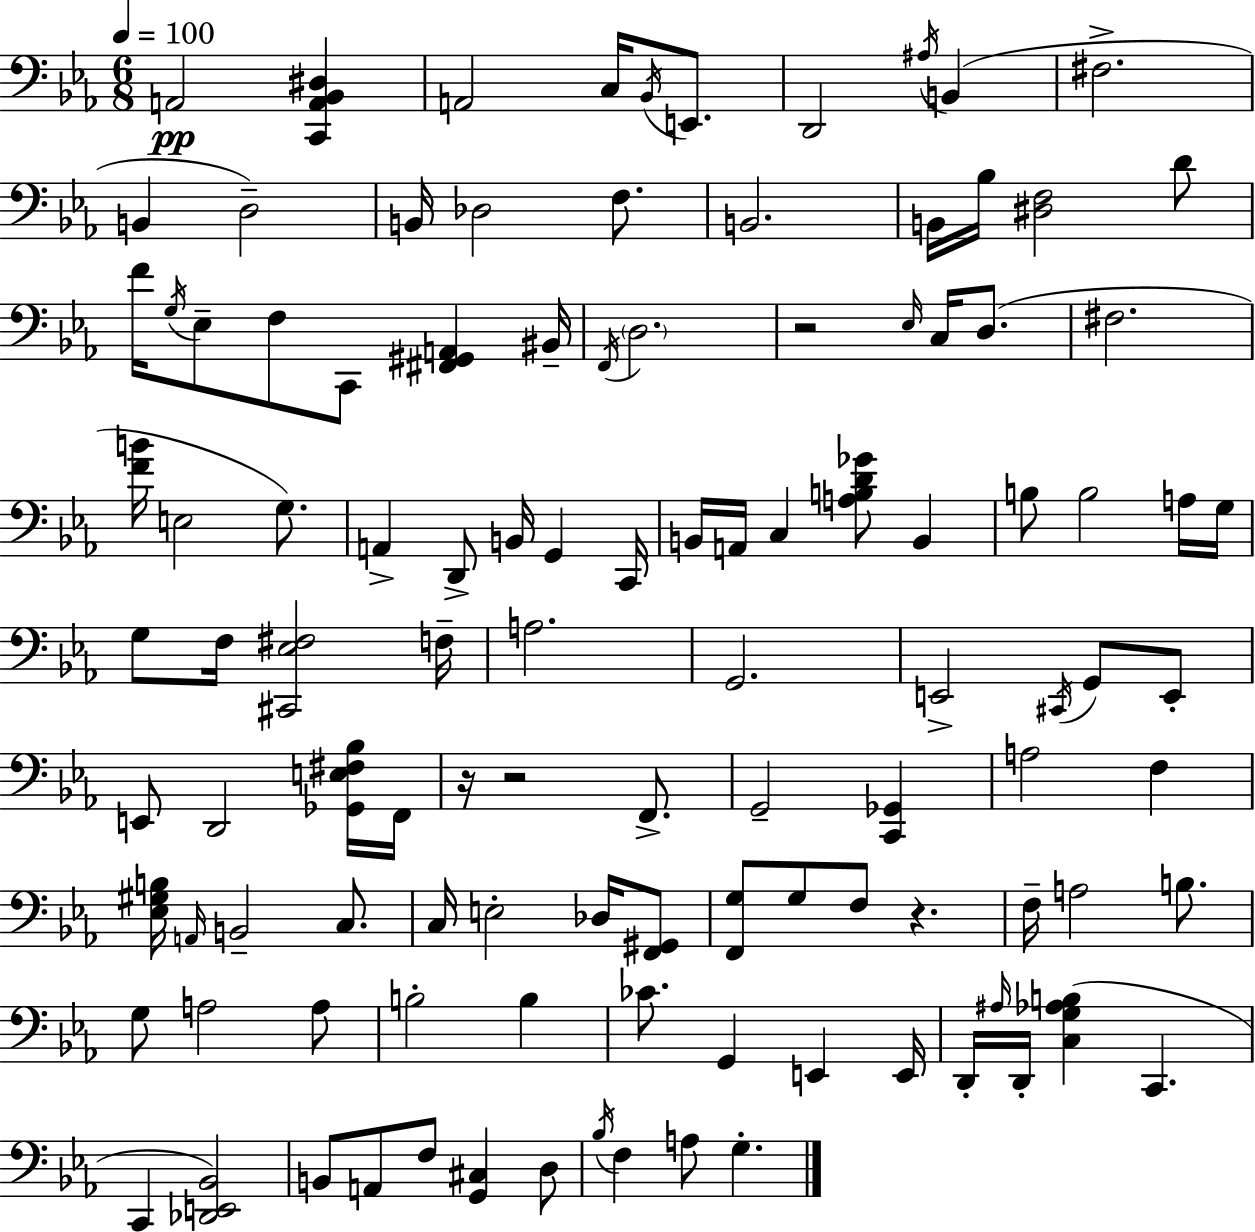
A2/h [C2,A2,Bb2,D#3]/q A2/h C3/s {Bb2/s} E2/e. D2/h {A#3/s} B2/q F#3/h. B2/q D3/h B2/s Db3/h F3/e. B2/h. B2/s Bb3/s [D#3,F3]/h D4/e F4/s {G3/s} Eb3/e F3/e C2/e [F#2,G#2,A2]/q B#2/s {F2/s} D3/h. R/h {Eb3/s} C3/s D3/e. F#3/h. [F4,B4]/s E3/h G3/e. A2/q D2/e B2/s G2/q C2/s B2/s A2/s C3/q [A3,B3,D4,Gb4]/e B2/q B3/e B3/h A3/s G3/s G3/e F3/s [C#2,Eb3,F#3]/h F3/s A3/h. G2/h. E2/h {C#2/s} G2/e E2/e E2/e D2/h [Gb2,E3,F#3,Bb3]/s F2/s R/s R/h F2/e. G2/h [C2,Gb2]/q A3/h F3/q [Eb3,G#3,B3]/s {A2/s} B2/h C3/e. C3/s E3/h Db3/s [F2,G#2]/e [F2,G3]/e G3/e F3/e R/q. F3/s A3/h B3/e. G3/e A3/h A3/e B3/h B3/q Cb4/e. G2/q E2/q E2/s D2/s {A#3/s} D2/s [C3,G3,Ab3,B3]/q C2/q. C2/q [Db2,E2,Bb2]/h B2/e A2/e F3/e [G2,C#3]/q D3/e {Bb3/s} F3/q A3/e G3/q.